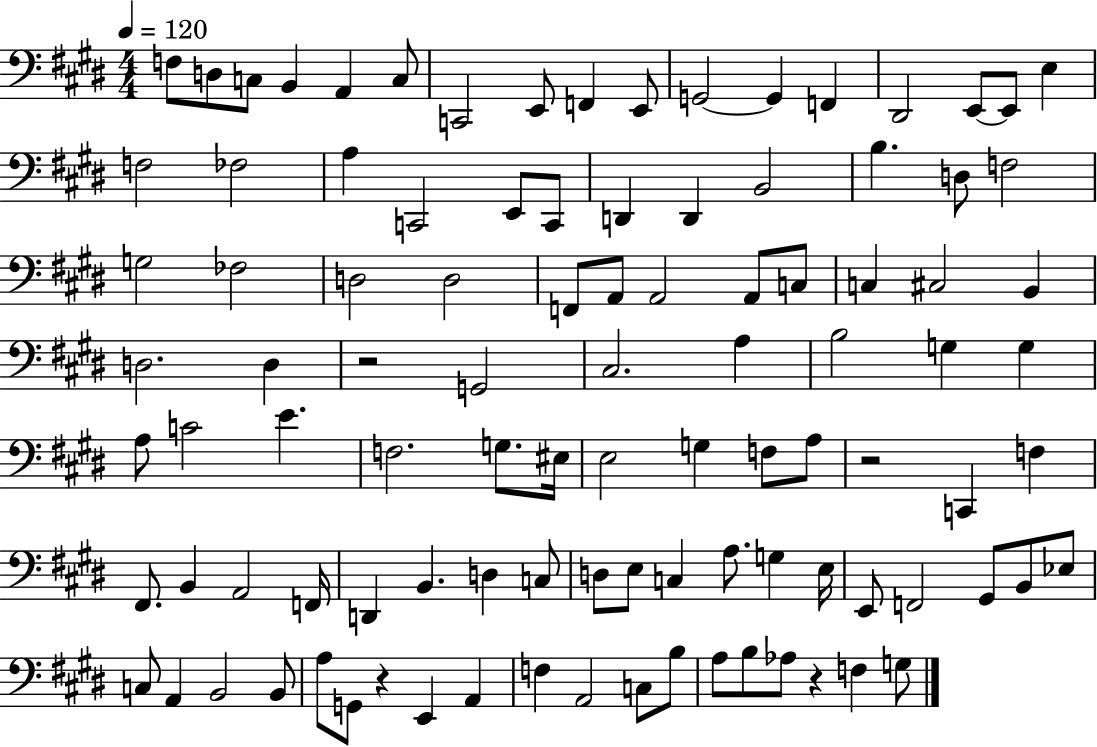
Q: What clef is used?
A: bass